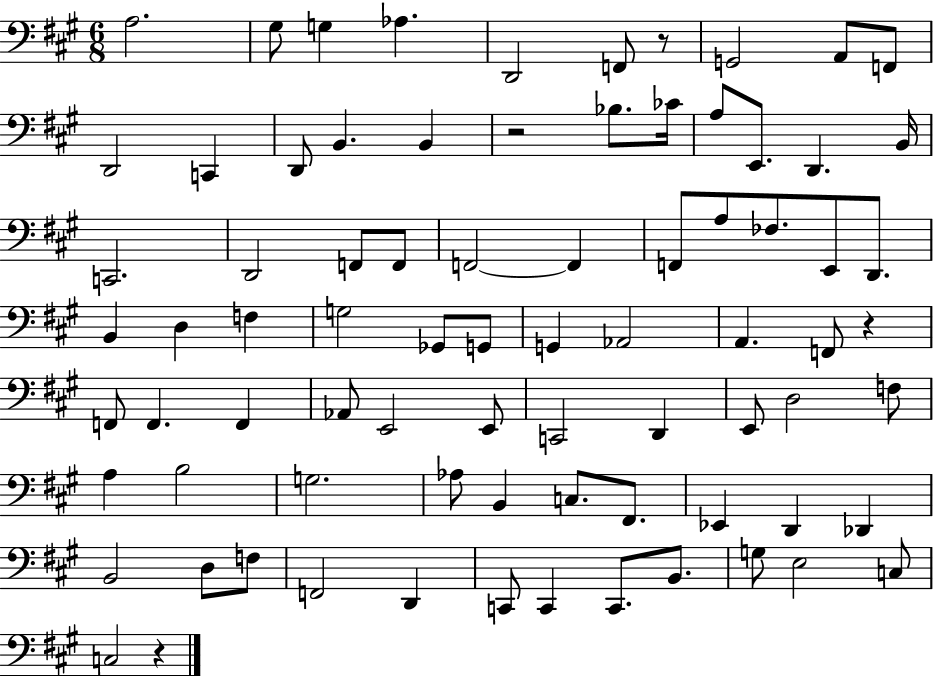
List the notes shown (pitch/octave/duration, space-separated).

A3/h. G#3/e G3/q Ab3/q. D2/h F2/e R/e G2/h A2/e F2/e D2/h C2/q D2/e B2/q. B2/q R/h Bb3/e. Cb4/s A3/e E2/e. D2/q. B2/s C2/h. D2/h F2/e F2/e F2/h F2/q F2/e A3/e Fb3/e. E2/e D2/e. B2/q D3/q F3/q G3/h Gb2/e G2/e G2/q Ab2/h A2/q. F2/e R/q F2/e F2/q. F2/q Ab2/e E2/h E2/e C2/h D2/q E2/e D3/h F3/e A3/q B3/h G3/h. Ab3/e B2/q C3/e. F#2/e. Eb2/q D2/q Db2/q B2/h D3/e F3/e F2/h D2/q C2/e C2/q C2/e. B2/e. G3/e E3/h C3/e C3/h R/q